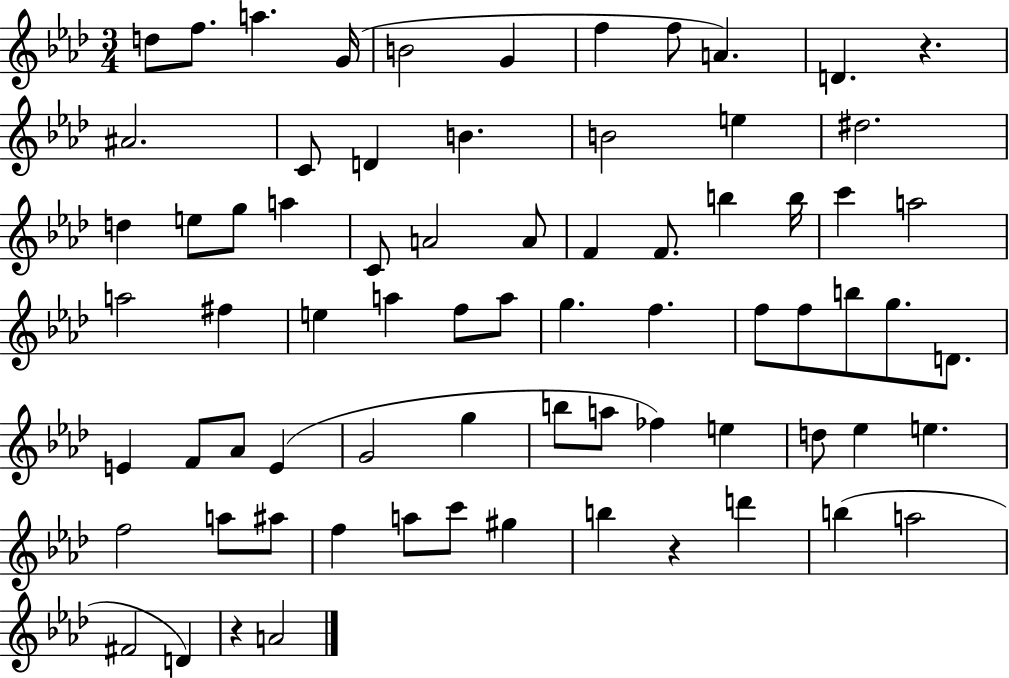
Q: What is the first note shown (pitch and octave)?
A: D5